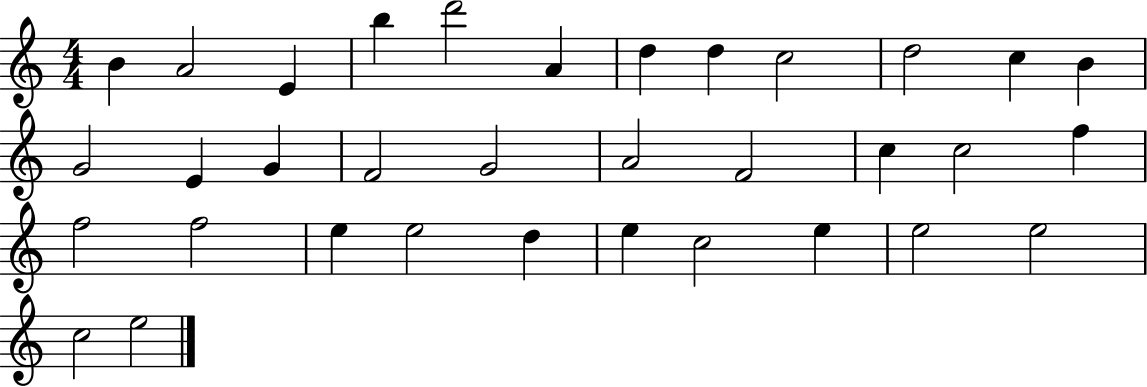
B4/q A4/h E4/q B5/q D6/h A4/q D5/q D5/q C5/h D5/h C5/q B4/q G4/h E4/q G4/q F4/h G4/h A4/h F4/h C5/q C5/h F5/q F5/h F5/h E5/q E5/h D5/q E5/q C5/h E5/q E5/h E5/h C5/h E5/h